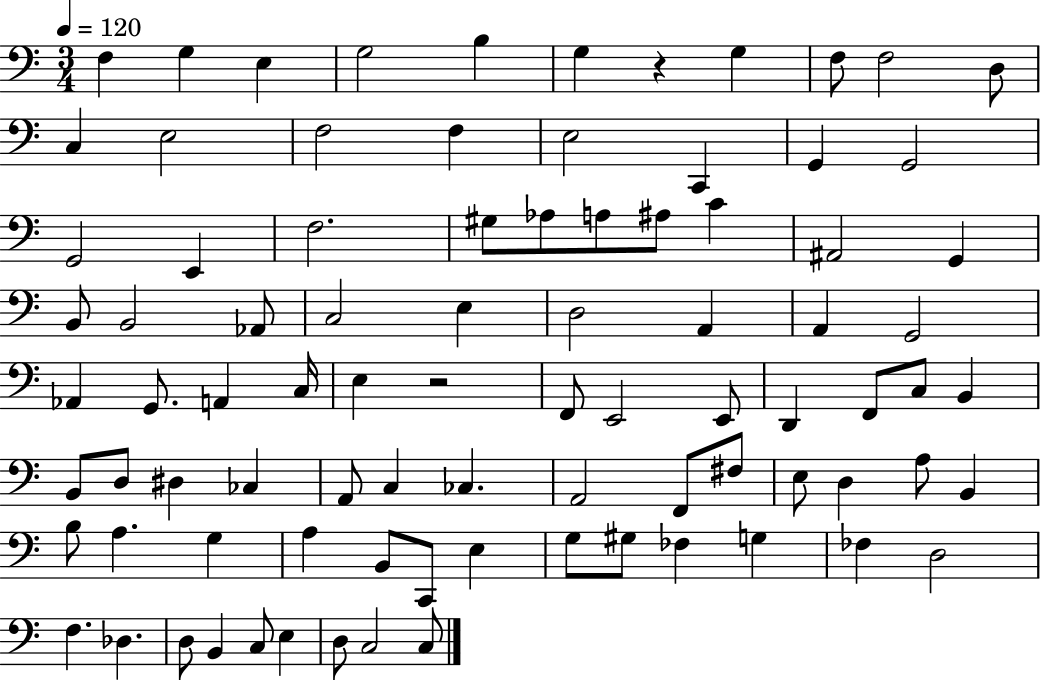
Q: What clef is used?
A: bass